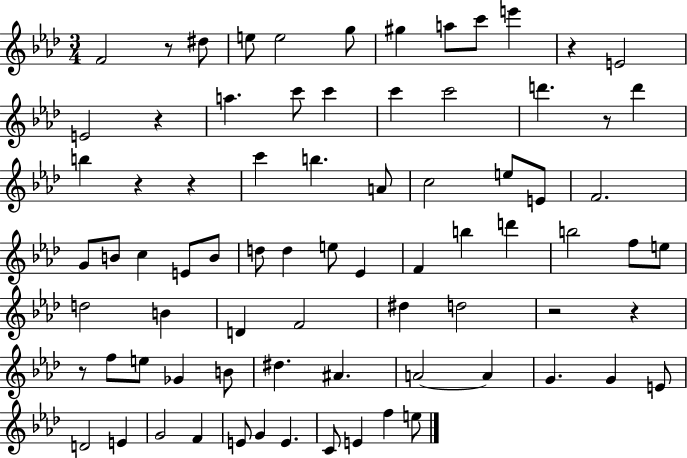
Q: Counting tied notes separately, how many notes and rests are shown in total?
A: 78